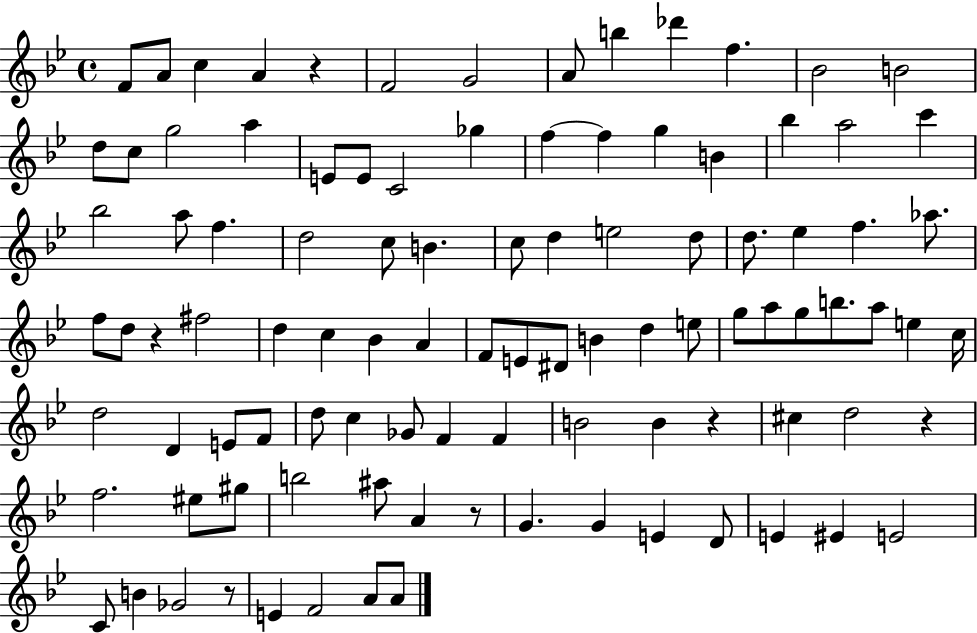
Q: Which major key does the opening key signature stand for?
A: Bb major